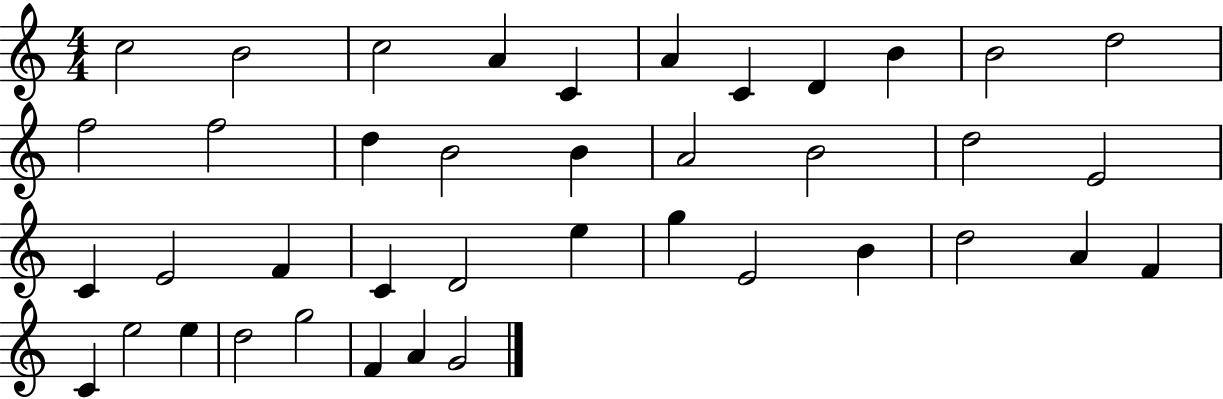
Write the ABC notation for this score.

X:1
T:
M:4/4
L:1/8
K:C
c4 B4 | c4 A2 C2 | A2 C2 D2 B2 | B4 d4 |
f4 f4 | d2 B4 B2 | A4 B4 | d4 E4 |
C2 E4 F2 | C2 D4 e2 | g2 E4 B2 | d4 A2 F2 |
C2 e4 e2 | d4 g4 | F2 A2 G4 |]